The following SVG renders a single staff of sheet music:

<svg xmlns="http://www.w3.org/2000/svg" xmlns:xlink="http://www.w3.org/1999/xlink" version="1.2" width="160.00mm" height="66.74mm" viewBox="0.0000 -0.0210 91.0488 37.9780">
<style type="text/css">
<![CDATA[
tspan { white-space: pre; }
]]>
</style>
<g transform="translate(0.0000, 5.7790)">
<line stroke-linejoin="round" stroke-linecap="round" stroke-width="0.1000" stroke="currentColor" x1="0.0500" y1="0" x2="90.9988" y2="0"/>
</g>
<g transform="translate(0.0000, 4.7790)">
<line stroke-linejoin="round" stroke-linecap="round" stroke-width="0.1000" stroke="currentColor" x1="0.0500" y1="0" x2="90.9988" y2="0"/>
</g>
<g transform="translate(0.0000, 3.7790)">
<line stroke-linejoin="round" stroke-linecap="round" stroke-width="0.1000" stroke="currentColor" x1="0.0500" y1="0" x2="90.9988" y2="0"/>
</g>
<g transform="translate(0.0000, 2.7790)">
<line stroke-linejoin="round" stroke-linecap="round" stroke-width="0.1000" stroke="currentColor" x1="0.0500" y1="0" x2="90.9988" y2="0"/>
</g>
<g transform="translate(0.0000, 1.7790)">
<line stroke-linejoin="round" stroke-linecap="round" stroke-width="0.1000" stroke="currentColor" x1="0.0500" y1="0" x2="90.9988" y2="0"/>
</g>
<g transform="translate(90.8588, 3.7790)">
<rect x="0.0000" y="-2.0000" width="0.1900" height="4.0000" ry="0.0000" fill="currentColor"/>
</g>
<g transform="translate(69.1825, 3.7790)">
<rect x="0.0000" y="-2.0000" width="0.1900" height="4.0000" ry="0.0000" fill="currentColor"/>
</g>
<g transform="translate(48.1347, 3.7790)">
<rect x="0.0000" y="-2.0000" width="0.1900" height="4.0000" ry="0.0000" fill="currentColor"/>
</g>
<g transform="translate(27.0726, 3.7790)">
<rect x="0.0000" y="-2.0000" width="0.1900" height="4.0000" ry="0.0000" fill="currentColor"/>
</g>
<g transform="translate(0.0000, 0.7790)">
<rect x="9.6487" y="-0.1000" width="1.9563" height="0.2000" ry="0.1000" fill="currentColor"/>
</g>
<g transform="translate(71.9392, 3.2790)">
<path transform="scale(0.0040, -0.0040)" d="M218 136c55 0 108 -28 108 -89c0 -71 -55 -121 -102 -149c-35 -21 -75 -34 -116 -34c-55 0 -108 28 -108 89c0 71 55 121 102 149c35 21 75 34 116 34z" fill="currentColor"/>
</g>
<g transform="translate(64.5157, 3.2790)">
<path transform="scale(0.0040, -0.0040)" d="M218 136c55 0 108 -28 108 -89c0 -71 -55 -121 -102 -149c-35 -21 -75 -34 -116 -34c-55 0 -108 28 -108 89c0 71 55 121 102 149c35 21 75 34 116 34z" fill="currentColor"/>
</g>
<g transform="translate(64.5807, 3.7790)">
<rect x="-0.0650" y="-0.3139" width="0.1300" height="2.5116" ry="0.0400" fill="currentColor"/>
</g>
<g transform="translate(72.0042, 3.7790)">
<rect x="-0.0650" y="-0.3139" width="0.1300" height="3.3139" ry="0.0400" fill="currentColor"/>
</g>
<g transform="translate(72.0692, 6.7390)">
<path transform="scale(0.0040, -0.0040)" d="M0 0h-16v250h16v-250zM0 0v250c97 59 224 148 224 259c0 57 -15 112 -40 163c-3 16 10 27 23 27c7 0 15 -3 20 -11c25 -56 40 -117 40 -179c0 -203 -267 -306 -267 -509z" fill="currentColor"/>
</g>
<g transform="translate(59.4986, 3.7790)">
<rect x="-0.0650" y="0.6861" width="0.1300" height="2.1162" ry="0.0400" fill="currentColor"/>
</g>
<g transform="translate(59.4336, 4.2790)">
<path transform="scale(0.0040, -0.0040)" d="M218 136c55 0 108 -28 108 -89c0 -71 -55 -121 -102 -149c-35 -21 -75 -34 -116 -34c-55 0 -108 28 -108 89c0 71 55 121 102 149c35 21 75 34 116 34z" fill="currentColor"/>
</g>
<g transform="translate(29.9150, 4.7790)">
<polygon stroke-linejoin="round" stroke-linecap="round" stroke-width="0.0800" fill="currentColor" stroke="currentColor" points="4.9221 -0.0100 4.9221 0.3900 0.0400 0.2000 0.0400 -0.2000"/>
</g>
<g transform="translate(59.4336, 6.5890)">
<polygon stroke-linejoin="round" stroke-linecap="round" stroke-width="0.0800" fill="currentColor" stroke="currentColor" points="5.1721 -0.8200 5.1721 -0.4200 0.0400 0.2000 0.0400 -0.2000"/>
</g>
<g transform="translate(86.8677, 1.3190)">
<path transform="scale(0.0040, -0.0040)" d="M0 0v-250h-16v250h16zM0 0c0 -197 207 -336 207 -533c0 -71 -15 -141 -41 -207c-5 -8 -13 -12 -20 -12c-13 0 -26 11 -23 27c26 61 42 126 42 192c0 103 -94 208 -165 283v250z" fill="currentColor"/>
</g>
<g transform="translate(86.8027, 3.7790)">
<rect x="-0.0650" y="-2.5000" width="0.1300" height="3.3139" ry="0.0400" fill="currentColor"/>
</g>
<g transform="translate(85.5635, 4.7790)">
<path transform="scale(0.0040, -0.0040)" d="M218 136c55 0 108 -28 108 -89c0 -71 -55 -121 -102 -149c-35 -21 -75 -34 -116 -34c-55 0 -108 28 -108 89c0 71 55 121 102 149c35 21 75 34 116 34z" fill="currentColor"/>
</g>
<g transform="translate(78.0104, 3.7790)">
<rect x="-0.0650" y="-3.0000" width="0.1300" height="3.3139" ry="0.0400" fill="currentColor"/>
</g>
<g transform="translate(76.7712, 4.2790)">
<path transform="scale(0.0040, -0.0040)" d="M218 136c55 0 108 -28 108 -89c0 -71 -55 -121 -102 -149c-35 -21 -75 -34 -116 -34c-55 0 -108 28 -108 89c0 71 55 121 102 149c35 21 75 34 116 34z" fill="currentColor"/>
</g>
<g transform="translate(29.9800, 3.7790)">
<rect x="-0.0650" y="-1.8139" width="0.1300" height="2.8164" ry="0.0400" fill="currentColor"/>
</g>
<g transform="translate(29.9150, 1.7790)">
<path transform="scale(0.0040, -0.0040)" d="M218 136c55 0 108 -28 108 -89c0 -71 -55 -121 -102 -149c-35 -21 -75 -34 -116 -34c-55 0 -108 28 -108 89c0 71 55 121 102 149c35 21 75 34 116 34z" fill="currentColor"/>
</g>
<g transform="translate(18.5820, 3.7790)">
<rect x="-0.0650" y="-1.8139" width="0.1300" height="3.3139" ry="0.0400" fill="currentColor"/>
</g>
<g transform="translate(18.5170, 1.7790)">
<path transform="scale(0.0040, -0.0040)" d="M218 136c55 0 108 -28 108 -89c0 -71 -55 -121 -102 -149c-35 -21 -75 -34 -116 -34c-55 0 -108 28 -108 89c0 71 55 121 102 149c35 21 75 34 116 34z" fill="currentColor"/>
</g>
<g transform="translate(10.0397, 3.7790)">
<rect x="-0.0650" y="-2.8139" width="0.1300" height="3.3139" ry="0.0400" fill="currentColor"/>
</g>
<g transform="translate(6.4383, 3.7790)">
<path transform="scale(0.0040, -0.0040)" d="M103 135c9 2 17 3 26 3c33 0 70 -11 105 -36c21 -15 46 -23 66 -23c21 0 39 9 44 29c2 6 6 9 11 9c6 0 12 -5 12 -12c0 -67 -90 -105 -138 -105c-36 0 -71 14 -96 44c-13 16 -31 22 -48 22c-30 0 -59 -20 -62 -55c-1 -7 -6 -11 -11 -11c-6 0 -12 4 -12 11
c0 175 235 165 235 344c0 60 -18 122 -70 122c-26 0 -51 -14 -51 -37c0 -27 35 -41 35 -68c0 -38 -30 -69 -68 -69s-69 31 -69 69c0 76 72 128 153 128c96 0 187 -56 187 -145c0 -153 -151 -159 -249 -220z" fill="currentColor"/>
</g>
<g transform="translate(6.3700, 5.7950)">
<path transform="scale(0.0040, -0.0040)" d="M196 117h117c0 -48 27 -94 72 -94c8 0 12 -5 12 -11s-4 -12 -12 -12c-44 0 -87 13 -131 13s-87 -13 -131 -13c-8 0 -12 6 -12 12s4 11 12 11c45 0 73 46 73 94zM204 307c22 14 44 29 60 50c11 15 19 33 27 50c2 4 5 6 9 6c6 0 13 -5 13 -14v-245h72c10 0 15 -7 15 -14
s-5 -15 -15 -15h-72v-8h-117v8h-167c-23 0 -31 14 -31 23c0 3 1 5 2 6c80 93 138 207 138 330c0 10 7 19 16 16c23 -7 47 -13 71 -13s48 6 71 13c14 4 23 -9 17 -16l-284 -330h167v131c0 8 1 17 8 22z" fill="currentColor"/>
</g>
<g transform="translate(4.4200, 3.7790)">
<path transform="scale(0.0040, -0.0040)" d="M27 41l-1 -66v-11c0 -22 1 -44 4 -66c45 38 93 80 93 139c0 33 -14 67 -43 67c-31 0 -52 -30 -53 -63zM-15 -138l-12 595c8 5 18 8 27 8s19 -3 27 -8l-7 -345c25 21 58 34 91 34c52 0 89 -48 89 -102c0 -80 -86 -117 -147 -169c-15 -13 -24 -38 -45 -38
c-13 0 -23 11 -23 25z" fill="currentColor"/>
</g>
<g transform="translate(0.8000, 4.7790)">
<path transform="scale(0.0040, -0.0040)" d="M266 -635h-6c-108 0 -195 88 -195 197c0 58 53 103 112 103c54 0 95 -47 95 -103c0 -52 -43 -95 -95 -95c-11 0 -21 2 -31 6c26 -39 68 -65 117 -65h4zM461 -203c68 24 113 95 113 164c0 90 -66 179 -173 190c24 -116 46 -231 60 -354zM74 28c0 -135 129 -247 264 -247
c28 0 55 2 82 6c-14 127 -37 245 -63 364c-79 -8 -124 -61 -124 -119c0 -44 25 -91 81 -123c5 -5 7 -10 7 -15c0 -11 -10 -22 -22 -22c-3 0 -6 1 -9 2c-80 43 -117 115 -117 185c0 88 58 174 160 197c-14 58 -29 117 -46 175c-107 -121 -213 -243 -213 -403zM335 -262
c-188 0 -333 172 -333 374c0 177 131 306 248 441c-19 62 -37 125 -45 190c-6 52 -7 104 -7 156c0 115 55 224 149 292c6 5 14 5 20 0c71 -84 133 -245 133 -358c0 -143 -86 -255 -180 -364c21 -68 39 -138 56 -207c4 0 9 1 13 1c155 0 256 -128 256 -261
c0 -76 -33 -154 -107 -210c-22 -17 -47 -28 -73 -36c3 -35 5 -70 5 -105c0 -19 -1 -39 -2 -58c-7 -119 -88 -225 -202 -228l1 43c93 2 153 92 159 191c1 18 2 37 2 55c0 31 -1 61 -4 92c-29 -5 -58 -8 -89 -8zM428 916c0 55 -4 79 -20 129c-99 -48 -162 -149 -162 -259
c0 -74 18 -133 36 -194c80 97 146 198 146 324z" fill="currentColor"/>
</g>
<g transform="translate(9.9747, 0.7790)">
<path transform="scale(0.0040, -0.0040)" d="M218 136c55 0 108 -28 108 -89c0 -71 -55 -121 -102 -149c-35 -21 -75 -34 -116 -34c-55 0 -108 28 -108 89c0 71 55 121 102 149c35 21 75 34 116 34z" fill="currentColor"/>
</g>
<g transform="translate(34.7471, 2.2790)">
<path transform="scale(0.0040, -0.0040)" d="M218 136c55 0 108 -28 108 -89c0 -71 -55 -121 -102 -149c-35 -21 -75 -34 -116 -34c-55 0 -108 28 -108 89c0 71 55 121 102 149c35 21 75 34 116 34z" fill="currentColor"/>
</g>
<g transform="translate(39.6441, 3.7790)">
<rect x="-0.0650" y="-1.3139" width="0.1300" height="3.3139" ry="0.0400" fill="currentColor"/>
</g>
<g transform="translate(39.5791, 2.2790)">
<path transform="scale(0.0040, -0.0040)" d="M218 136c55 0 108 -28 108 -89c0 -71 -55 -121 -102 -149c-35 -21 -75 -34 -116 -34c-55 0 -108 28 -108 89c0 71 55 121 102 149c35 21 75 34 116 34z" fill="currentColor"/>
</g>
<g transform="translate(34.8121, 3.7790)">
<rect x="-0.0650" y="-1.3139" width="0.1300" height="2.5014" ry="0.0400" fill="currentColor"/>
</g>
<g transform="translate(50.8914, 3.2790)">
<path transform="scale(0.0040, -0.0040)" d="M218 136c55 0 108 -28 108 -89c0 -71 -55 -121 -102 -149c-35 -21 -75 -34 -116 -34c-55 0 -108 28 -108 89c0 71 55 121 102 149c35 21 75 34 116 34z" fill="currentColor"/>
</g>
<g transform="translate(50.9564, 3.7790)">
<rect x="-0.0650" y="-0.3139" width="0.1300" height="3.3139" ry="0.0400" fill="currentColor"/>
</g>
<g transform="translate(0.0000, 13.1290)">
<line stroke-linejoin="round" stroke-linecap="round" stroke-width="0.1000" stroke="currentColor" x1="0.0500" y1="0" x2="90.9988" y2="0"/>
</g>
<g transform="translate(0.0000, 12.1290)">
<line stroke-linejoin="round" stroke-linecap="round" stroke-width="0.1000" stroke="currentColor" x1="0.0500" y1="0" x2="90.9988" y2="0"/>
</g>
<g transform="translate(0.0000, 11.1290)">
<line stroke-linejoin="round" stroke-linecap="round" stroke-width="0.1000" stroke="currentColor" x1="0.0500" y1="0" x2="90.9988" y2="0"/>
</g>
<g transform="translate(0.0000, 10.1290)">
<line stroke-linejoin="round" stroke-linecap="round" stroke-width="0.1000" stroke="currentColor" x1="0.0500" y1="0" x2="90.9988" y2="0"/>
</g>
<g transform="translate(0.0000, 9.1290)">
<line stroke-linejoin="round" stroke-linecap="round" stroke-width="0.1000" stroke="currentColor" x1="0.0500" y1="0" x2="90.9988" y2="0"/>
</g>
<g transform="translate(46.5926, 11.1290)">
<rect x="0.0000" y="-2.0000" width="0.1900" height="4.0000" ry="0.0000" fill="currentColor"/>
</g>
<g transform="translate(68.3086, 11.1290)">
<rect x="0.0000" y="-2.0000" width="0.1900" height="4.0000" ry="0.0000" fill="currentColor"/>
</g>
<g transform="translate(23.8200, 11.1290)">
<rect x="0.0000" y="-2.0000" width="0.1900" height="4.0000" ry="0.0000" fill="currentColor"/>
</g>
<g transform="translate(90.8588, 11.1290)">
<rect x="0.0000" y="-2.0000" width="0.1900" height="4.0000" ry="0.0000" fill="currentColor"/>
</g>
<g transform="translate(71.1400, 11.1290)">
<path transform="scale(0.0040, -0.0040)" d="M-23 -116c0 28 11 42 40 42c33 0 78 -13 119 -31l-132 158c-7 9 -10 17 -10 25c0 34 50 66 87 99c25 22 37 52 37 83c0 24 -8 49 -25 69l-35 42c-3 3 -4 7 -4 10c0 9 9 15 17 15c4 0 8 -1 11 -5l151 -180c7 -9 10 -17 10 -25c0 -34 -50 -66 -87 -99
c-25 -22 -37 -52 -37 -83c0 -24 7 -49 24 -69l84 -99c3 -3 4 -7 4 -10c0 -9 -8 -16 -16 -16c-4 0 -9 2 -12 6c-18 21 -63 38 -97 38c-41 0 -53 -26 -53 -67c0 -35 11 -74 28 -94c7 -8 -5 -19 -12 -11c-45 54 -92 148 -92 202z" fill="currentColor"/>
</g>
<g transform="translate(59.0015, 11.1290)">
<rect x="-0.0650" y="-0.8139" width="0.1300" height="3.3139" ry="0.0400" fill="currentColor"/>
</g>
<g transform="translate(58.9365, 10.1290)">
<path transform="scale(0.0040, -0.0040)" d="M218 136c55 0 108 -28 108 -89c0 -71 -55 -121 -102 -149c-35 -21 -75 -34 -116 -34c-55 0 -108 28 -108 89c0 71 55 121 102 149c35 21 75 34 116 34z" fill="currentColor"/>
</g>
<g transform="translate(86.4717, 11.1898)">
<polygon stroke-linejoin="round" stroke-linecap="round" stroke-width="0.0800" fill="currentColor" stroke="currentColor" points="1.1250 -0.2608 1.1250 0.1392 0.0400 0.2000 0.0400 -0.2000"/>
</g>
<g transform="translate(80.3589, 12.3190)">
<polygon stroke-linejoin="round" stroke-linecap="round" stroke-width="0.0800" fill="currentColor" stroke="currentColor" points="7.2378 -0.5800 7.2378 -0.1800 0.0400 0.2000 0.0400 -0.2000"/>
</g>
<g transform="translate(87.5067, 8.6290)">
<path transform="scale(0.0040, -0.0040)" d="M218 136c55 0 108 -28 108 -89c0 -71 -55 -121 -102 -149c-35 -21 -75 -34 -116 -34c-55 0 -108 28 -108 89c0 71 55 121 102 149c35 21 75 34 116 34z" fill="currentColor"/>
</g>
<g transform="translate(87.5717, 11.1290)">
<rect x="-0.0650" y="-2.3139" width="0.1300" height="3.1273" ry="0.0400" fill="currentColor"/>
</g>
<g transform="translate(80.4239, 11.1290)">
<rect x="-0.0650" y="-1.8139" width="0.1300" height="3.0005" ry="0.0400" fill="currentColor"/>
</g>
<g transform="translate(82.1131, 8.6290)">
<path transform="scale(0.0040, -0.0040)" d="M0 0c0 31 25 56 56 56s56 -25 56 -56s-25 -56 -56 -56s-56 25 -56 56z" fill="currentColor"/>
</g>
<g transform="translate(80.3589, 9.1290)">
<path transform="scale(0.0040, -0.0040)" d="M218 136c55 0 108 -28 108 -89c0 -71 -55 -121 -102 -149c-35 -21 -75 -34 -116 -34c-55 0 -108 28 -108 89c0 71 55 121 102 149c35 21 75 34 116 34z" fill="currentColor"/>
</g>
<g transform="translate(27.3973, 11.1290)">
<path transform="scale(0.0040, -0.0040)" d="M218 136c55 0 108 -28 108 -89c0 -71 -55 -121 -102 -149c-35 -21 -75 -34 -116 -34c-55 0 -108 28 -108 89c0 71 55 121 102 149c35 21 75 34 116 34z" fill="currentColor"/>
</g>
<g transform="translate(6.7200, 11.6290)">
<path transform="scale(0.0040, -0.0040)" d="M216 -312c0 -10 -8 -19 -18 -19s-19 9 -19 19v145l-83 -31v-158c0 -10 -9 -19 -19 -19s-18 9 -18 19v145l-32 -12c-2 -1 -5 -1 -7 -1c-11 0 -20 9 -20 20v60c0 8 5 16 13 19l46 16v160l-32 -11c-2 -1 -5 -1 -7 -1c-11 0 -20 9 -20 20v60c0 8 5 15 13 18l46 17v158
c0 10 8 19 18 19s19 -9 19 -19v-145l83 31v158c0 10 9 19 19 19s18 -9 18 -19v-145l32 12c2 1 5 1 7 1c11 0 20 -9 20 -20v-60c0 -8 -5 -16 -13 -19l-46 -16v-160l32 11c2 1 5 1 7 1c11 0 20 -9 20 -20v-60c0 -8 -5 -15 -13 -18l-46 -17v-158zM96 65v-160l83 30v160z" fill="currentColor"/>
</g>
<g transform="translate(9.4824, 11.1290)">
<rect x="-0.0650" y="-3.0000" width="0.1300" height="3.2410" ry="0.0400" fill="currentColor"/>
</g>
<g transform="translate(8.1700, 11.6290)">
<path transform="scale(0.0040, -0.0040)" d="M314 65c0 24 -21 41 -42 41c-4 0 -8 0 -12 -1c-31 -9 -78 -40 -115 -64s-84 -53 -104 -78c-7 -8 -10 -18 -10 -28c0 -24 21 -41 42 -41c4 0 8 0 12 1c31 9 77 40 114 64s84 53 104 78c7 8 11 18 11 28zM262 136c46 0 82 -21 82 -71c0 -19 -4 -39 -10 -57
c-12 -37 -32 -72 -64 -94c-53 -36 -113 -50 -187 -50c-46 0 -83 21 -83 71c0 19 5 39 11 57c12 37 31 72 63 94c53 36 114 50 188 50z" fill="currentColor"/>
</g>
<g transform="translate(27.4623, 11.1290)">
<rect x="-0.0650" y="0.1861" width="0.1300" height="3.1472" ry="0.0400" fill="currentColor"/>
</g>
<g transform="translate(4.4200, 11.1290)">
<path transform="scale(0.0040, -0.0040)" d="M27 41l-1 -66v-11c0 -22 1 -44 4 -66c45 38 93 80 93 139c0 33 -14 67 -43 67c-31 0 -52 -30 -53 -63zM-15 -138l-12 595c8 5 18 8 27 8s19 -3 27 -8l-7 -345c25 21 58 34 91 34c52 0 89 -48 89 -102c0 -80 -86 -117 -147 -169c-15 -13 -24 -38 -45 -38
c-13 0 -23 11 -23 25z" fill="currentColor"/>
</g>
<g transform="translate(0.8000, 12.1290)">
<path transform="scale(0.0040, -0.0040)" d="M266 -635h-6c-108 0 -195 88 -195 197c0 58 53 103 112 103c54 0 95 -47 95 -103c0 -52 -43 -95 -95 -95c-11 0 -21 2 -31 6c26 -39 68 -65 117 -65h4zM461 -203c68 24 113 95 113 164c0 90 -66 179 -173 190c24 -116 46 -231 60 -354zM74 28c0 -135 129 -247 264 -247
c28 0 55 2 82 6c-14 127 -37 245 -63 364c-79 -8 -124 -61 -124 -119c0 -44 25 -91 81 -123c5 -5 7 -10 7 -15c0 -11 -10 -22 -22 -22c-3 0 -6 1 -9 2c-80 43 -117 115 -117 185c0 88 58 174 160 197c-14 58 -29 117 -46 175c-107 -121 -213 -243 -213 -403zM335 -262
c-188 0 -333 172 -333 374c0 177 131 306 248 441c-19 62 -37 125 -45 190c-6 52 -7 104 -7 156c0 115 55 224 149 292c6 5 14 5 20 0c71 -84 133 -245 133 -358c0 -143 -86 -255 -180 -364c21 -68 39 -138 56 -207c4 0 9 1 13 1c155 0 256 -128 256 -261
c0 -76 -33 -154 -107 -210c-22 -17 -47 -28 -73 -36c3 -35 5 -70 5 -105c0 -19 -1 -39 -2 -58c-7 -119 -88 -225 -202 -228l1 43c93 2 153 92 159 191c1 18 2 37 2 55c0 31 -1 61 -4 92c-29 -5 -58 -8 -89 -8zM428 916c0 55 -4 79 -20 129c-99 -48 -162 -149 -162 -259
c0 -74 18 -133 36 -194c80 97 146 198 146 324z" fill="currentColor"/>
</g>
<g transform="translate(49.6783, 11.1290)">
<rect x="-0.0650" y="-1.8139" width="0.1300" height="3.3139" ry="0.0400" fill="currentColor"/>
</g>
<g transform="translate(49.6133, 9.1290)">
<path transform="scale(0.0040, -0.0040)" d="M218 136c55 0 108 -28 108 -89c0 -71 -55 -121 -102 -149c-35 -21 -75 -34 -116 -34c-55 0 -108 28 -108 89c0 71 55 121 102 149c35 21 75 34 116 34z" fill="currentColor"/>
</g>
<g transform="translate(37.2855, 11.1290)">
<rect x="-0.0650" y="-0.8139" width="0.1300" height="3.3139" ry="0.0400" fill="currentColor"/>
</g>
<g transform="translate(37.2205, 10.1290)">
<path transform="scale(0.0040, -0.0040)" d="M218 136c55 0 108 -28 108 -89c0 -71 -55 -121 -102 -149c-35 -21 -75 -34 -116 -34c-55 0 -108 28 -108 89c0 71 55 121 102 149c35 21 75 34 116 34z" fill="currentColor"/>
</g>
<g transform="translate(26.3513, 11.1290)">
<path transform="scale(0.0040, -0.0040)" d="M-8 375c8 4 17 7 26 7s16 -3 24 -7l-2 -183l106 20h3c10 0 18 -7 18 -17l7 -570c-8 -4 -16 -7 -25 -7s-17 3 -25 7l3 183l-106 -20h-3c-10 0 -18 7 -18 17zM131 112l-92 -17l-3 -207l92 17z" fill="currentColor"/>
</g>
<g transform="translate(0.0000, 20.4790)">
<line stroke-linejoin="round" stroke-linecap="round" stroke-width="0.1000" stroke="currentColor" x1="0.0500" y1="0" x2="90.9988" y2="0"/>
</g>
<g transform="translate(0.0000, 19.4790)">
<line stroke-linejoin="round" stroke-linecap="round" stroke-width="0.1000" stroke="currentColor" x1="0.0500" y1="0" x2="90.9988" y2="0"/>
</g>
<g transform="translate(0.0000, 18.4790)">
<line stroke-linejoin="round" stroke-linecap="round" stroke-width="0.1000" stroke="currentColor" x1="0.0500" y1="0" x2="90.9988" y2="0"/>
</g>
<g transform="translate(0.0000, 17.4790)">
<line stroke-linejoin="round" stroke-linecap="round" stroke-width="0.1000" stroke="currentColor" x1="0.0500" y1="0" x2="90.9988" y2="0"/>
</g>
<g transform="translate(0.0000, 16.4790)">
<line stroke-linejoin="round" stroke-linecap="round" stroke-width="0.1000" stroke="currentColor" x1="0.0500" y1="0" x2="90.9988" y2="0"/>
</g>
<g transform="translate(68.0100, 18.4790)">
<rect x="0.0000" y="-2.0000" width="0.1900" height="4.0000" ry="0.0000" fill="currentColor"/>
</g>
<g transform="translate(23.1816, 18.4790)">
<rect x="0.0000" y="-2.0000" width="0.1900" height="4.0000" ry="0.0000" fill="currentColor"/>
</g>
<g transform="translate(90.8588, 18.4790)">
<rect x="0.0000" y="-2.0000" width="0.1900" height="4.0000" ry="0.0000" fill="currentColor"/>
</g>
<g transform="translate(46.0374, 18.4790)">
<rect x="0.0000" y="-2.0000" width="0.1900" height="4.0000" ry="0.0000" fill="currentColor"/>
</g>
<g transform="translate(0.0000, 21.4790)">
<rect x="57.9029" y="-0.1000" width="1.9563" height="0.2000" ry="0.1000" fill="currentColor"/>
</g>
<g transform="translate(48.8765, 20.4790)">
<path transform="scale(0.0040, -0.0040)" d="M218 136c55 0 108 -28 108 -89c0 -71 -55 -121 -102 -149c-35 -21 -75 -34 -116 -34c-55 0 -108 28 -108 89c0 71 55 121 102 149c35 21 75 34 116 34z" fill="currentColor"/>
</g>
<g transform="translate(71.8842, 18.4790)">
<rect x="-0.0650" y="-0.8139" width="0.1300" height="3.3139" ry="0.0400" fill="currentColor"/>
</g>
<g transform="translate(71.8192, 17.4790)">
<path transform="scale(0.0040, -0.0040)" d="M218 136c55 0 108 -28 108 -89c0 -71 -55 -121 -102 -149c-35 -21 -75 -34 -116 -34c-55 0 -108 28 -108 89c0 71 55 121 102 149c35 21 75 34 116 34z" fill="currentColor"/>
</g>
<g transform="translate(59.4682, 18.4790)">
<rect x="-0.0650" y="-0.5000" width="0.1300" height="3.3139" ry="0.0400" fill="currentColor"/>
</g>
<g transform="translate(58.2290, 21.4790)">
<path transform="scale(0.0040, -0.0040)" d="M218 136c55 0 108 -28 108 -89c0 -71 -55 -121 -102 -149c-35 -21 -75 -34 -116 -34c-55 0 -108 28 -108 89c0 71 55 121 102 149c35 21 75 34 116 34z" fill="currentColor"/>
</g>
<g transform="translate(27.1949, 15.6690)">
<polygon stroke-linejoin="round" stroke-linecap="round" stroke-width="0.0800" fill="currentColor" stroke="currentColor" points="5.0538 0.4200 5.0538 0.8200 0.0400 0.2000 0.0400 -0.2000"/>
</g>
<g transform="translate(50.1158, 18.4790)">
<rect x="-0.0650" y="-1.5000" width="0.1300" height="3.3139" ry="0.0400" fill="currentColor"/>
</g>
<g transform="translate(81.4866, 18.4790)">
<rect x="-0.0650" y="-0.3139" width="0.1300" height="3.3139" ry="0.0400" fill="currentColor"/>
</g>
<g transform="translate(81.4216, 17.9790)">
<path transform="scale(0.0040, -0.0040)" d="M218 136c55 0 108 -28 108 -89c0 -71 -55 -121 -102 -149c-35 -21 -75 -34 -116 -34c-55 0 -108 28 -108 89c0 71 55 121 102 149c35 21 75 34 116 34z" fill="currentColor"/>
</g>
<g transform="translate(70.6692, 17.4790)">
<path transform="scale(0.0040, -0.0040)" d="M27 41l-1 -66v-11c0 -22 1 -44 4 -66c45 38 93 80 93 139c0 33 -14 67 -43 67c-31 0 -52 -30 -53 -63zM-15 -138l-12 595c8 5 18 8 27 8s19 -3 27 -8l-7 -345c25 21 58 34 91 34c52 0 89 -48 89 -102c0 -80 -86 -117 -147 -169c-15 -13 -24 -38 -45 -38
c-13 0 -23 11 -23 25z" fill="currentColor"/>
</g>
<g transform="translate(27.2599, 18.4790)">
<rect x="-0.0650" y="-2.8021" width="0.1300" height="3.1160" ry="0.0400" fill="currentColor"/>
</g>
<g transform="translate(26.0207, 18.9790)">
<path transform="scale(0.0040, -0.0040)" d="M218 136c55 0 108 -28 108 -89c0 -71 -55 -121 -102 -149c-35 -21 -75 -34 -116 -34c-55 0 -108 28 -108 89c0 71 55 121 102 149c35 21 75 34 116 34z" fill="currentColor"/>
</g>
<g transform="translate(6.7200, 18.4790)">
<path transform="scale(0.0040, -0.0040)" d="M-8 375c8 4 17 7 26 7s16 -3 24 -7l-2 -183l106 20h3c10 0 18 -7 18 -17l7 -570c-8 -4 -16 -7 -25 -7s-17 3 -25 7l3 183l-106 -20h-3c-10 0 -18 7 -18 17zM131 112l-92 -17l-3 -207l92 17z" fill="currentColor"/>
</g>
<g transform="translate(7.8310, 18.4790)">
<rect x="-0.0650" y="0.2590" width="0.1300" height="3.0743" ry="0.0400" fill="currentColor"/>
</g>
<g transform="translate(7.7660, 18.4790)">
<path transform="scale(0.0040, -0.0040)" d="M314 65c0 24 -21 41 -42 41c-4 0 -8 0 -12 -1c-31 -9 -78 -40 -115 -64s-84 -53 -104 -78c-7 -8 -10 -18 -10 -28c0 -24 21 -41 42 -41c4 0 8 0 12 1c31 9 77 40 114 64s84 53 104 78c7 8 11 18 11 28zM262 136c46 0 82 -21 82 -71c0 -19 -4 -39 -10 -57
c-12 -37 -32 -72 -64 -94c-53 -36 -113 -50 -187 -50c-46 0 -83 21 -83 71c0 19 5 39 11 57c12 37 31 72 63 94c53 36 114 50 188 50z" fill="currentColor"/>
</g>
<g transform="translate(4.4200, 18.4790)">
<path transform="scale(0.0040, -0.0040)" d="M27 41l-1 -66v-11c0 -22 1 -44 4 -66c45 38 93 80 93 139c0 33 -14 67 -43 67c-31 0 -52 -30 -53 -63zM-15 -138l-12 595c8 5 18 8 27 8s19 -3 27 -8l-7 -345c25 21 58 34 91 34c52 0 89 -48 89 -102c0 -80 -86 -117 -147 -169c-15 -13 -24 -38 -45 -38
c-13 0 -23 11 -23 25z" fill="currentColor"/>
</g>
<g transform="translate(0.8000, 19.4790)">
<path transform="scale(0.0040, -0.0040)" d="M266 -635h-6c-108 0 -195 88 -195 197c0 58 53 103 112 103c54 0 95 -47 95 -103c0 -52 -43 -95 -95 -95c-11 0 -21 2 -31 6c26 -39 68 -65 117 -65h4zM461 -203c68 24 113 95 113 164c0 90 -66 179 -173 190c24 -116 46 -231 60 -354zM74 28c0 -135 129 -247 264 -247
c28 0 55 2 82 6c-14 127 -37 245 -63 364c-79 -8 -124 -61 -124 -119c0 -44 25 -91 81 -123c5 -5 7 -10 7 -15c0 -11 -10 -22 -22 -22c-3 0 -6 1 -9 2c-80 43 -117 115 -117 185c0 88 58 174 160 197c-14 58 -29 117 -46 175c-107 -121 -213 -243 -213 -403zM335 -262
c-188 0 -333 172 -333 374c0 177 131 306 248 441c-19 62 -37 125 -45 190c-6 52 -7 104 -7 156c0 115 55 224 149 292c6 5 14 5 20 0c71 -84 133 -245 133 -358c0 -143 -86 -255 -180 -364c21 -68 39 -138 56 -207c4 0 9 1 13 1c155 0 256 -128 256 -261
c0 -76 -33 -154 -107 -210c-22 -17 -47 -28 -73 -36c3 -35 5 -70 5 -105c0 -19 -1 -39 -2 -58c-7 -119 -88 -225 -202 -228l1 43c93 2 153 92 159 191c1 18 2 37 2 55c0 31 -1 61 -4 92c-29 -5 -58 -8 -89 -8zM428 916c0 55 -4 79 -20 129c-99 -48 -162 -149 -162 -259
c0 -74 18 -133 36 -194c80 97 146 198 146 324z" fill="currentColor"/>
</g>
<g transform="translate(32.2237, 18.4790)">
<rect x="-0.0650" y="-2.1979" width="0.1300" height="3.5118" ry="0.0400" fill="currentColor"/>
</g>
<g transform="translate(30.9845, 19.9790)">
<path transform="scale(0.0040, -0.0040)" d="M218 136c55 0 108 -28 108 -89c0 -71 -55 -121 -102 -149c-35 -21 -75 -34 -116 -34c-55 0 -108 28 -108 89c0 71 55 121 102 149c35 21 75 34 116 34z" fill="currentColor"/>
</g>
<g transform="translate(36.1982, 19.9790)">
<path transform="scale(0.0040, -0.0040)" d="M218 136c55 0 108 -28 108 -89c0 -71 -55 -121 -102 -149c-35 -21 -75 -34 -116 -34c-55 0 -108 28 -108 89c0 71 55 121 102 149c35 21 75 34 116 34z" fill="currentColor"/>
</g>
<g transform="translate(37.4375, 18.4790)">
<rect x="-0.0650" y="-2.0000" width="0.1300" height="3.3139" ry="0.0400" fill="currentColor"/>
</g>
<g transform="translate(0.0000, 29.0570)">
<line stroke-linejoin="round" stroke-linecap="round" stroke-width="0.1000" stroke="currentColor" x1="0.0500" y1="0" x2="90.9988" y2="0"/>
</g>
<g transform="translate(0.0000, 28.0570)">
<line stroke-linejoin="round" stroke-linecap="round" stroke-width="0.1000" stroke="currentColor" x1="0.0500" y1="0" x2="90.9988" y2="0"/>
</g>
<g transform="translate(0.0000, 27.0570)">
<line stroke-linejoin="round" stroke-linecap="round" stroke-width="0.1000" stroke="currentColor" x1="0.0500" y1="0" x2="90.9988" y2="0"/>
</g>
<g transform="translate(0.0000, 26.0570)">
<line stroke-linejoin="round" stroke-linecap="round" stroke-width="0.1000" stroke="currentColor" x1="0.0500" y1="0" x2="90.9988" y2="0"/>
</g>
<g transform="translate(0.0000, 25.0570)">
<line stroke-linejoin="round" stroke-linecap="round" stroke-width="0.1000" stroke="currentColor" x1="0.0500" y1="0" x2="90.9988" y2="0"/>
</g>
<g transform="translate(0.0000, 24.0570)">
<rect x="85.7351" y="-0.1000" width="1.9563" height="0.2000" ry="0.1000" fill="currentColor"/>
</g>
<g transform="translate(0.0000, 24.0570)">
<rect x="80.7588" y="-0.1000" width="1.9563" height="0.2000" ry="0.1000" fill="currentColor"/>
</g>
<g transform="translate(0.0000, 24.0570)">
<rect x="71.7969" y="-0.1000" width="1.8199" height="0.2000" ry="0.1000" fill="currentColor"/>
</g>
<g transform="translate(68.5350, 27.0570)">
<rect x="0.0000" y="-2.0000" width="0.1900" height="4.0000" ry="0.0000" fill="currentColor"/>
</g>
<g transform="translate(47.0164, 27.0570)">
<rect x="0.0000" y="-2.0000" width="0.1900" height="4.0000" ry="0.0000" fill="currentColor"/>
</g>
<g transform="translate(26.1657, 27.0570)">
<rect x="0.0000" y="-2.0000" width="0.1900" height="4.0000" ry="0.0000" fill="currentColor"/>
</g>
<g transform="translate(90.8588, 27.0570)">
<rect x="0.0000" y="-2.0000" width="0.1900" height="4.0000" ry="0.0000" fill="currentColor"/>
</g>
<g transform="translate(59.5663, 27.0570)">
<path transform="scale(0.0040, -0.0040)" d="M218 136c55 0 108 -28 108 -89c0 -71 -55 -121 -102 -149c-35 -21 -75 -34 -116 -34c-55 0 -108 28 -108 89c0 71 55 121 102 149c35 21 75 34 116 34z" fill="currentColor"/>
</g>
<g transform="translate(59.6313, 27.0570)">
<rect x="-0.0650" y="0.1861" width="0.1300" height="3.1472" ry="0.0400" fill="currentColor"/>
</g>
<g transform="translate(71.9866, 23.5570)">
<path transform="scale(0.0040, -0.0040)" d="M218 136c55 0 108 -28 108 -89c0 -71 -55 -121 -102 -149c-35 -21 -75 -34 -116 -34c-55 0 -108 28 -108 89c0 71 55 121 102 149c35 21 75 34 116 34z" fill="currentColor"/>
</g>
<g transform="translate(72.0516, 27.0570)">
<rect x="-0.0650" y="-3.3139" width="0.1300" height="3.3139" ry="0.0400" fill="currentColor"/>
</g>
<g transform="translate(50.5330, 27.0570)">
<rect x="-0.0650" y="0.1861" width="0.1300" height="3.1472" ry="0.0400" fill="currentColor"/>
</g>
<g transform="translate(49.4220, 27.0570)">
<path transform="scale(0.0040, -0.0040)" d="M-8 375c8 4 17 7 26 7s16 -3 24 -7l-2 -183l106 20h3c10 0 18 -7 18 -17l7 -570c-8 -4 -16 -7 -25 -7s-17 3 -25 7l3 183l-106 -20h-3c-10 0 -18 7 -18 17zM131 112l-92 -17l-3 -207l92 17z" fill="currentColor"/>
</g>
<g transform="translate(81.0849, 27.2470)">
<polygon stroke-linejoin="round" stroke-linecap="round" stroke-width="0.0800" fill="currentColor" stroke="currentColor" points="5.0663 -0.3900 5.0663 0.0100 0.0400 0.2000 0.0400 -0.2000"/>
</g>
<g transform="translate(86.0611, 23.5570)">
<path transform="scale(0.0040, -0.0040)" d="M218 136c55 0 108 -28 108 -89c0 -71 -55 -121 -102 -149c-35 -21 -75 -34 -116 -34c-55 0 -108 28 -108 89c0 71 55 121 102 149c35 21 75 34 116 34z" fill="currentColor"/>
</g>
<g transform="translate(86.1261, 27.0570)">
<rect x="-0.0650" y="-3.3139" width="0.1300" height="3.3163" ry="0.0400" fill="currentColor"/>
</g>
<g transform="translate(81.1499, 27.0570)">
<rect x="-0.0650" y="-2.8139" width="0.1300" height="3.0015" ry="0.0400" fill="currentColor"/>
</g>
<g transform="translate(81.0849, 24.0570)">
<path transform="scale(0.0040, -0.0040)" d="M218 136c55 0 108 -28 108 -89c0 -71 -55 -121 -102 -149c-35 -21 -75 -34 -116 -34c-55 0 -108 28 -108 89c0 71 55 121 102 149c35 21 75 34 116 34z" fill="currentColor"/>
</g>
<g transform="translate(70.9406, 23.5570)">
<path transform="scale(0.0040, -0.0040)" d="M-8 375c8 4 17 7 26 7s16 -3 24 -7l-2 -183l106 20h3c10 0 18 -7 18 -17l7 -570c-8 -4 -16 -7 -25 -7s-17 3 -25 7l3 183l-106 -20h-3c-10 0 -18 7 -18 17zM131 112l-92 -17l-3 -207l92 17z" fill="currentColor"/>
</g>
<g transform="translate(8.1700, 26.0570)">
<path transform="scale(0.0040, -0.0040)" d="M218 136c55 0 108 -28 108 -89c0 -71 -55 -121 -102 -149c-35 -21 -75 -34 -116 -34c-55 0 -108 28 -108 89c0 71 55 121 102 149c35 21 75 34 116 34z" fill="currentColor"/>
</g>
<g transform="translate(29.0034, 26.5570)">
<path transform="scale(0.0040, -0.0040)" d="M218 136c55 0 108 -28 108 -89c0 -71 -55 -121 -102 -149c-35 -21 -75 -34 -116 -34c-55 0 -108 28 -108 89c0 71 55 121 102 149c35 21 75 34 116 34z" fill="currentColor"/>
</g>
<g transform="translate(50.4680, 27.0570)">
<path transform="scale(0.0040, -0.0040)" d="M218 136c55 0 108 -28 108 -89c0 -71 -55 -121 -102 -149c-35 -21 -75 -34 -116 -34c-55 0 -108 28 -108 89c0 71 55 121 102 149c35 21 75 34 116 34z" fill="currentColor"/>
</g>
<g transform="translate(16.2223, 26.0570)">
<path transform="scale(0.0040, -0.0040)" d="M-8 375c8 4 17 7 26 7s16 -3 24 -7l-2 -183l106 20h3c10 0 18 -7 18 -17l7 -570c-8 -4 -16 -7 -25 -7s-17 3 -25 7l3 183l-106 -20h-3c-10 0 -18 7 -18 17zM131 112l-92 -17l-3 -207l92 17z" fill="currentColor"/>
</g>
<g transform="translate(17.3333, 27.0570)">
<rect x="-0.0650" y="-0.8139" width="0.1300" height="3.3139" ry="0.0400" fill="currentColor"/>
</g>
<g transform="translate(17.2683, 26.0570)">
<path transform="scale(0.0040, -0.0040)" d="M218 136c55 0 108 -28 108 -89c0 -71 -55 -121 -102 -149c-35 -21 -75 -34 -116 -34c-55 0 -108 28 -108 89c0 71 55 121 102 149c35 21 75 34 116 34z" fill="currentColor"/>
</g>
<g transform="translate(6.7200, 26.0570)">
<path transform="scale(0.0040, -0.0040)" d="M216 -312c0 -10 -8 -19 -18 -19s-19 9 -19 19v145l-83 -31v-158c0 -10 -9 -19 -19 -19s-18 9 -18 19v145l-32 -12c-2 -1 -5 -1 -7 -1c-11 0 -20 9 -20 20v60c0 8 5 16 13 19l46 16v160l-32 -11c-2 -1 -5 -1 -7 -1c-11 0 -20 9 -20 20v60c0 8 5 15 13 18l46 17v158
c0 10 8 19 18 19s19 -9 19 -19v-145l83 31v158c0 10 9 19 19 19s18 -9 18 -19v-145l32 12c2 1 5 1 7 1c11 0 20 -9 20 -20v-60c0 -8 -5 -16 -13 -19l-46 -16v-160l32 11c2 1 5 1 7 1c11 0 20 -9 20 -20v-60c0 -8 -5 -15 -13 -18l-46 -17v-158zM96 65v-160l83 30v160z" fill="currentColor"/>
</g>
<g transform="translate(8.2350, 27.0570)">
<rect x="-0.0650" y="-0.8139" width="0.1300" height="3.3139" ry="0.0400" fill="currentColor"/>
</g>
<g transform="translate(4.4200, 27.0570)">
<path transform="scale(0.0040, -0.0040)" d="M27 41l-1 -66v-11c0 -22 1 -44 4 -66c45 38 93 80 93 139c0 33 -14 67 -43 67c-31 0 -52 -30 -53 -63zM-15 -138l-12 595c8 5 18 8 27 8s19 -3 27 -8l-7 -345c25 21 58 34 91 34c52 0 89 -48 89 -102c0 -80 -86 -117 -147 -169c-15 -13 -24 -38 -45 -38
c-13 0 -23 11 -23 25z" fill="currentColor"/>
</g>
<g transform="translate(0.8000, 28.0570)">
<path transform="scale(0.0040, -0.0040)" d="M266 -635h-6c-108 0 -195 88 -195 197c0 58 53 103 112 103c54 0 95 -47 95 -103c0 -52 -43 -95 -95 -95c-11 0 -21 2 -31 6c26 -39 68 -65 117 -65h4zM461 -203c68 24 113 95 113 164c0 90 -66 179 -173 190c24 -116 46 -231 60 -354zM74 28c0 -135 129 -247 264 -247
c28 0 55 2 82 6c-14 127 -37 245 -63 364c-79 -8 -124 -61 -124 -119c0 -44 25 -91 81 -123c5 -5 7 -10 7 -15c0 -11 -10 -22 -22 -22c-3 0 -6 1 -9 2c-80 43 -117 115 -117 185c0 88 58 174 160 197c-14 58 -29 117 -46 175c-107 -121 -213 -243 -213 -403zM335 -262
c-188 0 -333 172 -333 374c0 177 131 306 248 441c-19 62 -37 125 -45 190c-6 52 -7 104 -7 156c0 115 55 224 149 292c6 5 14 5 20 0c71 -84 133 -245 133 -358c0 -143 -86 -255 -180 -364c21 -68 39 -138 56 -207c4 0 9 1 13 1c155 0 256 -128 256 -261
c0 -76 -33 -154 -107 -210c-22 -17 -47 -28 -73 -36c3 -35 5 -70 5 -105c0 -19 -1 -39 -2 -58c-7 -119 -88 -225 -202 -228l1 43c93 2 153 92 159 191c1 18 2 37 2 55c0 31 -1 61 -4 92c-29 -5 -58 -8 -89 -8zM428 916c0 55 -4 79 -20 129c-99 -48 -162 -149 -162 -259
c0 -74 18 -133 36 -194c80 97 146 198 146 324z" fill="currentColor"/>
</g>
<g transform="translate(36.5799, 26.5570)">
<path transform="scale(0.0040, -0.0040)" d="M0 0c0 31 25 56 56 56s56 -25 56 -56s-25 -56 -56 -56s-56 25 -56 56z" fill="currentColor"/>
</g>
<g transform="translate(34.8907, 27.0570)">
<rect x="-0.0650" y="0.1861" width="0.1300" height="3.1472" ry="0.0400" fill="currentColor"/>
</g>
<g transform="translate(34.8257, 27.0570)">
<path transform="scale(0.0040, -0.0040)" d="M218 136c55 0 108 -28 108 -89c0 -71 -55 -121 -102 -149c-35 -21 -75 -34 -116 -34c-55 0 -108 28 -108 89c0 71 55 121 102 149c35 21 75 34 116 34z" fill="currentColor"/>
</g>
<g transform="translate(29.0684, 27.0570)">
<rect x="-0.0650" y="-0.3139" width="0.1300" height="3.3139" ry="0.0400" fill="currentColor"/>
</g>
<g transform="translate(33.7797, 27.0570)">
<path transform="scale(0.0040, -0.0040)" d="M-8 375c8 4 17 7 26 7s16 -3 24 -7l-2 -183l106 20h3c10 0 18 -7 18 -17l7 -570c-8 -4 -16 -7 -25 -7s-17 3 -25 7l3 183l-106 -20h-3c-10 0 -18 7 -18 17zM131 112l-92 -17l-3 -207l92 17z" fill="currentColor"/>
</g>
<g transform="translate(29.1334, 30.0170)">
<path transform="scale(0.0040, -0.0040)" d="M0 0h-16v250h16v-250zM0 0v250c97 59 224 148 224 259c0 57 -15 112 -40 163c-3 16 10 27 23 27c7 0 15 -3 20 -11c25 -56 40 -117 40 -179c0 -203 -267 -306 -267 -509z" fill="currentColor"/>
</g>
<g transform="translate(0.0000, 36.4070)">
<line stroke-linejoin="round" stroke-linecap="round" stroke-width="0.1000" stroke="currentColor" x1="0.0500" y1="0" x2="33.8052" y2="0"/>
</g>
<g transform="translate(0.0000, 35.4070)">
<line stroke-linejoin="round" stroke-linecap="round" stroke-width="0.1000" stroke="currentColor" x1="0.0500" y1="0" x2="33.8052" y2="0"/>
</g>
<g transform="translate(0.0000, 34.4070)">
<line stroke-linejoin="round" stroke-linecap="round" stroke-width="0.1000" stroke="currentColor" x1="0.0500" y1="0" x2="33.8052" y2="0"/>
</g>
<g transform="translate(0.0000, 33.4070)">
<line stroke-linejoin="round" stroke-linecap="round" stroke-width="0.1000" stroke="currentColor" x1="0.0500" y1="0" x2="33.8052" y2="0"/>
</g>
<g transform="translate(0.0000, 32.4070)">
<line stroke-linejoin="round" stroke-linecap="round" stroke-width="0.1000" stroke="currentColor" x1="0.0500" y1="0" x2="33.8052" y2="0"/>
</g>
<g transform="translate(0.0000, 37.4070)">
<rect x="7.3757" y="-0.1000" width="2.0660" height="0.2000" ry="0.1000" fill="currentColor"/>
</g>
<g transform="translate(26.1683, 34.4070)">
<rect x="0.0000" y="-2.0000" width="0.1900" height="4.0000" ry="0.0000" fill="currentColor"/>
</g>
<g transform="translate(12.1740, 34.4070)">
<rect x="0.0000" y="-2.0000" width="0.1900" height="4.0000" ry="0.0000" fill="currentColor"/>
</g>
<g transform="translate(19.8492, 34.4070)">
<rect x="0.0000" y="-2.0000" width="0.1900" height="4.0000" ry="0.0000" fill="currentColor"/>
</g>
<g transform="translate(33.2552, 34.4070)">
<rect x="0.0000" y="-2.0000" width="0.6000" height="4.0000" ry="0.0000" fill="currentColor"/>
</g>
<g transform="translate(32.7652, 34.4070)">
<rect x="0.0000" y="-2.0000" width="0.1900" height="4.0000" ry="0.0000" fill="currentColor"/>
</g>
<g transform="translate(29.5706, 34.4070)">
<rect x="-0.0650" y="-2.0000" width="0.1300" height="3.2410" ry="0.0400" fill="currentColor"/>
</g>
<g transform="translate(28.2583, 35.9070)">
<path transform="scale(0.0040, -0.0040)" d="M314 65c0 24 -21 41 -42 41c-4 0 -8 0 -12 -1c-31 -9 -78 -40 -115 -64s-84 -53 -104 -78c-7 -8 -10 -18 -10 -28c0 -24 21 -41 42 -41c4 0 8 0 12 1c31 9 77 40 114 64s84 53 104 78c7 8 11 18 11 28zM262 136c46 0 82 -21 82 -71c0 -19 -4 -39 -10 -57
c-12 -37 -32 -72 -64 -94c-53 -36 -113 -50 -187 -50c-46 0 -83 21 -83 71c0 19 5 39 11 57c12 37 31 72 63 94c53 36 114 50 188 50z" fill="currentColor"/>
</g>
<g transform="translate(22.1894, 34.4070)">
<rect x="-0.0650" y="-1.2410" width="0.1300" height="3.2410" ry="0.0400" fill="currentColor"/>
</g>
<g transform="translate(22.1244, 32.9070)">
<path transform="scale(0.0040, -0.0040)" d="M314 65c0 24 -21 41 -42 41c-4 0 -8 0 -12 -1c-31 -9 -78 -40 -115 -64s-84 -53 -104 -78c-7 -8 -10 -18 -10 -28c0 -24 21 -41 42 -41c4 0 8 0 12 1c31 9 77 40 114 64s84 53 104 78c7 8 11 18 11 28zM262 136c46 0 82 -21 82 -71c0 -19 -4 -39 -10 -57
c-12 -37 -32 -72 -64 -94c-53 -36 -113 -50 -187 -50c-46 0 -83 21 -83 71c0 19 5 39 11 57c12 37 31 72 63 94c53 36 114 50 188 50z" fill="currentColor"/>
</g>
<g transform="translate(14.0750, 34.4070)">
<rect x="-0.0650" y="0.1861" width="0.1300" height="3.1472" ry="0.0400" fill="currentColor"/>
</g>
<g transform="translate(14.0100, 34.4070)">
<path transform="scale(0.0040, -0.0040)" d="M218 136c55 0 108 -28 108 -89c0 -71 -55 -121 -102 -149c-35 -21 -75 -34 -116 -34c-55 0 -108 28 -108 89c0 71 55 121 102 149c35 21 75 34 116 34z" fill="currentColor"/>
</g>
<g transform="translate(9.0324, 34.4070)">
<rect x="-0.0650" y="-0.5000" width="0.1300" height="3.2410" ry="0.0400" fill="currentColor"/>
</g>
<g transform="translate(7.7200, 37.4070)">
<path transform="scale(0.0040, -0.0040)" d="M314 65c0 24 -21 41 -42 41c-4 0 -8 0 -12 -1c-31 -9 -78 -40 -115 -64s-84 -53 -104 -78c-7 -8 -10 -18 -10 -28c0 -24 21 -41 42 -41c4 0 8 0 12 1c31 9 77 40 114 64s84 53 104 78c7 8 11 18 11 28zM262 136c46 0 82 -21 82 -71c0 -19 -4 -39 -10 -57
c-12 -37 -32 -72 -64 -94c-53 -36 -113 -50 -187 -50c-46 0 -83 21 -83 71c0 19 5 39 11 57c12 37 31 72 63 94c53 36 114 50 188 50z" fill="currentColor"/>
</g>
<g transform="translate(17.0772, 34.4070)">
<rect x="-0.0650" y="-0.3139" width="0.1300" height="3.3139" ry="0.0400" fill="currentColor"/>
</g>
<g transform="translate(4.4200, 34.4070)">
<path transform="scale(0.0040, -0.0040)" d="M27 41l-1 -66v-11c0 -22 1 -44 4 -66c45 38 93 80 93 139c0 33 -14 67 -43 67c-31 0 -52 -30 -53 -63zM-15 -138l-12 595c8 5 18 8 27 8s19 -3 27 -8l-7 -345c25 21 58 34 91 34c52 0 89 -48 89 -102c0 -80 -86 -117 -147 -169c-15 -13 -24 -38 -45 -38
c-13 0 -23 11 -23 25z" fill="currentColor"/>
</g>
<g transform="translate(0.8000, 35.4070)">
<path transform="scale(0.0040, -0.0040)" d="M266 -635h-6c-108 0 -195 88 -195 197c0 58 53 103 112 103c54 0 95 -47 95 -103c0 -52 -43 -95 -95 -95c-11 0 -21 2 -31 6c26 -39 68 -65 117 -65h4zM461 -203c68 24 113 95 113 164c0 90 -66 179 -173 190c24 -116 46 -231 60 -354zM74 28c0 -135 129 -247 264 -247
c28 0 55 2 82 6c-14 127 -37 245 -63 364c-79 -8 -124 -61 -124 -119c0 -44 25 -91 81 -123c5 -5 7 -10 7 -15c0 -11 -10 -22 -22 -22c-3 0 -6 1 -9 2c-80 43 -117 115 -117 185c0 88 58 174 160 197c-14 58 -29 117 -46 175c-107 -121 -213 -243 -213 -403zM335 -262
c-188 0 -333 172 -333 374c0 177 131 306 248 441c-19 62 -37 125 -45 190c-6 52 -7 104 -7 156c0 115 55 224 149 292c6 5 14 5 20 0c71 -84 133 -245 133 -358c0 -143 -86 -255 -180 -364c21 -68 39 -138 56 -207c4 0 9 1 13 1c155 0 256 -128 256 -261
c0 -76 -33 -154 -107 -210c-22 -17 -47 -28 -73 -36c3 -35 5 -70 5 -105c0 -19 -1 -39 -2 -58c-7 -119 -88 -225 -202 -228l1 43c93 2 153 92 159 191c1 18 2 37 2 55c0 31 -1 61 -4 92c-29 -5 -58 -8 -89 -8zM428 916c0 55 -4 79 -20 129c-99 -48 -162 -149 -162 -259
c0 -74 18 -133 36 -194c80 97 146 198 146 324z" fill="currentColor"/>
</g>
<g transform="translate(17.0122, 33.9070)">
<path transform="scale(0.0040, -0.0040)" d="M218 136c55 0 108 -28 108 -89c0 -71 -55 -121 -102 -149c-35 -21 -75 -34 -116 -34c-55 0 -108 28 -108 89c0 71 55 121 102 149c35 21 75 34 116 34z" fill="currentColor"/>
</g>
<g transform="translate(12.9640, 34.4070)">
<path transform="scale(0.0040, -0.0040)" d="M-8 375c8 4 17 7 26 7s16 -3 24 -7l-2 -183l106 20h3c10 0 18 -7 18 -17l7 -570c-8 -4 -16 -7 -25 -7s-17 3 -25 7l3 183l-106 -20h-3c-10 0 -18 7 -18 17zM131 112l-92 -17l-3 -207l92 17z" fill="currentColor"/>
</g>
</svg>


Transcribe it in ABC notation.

X:1
T:
M:2/4
L:1/8
K:F
a2 f2 | f e e2 | c2 A c | c A2 G |
^A4 | =B2 d2 | f2 d2 | z2 f3/2 g/2 |
=B4 | A F F2 | E2 C2 | _d2 c2 |
^d2 =d2 | c =B3 | =B2 =B2 | =b2 a =b |
C4 | =B2 c2 | e4 | F4 |]